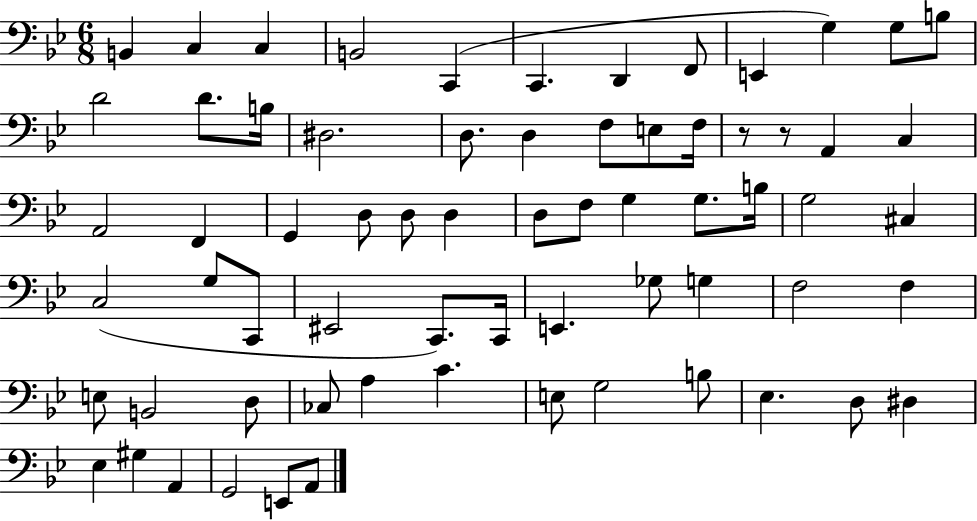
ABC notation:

X:1
T:
M:6/8
L:1/8
K:Bb clef=bass
=B,,2 C,2 C,2 | =B,,4 (C,,2 | C,,3 D,,2 F,, | =E,,2 G,2) G, =B, |
D4 D3/2 =B,/2 | ^D,6 | D,3/2 D,2 F, =E, F,/2 | z z A,,2 C,2 |
A,,4 F,,2 | G,,2 D, D, D,2 | D, F, G,2 G,3/2 =B,/2 | G,4 ^C,2 |
(C,4 G, C,, | ^E,,4 C,,3/2) C,,/2 | =E,,3 _G, =G,2 | F,4 F,2 |
=E, =B,,4 D, | _C, A,2 =C3 | =E, G,4 =B, | E,3 D, ^D,2 |
E,2 ^G,2 A,,2 | G,,4 =E,, A,, |]